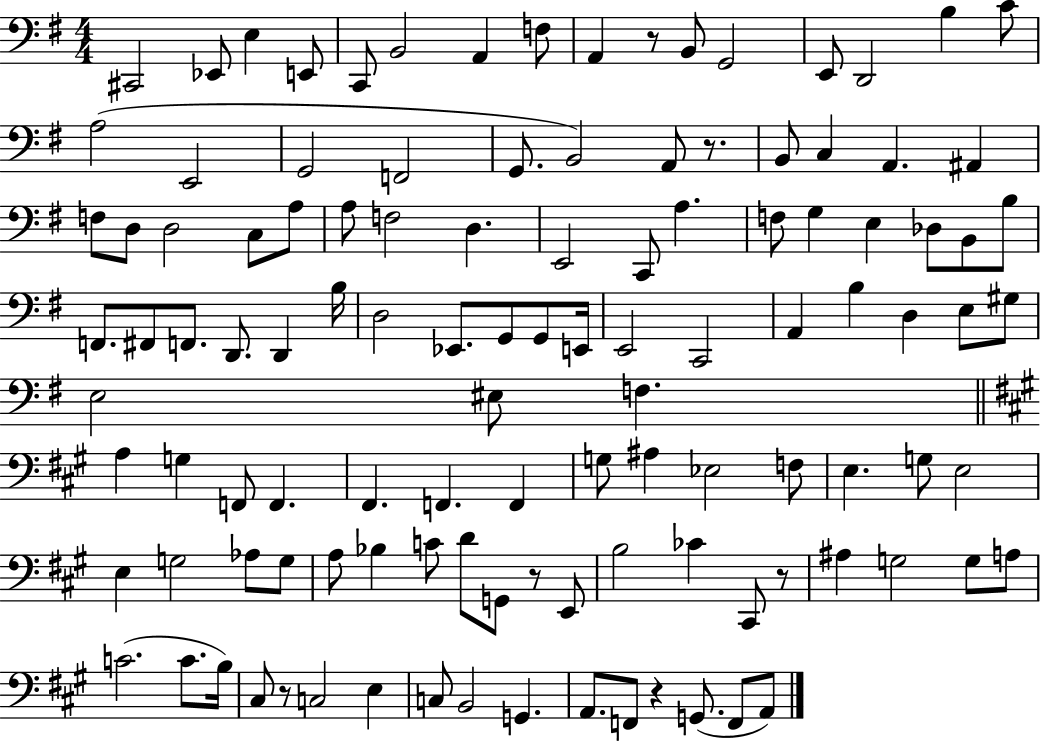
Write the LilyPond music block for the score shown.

{
  \clef bass
  \numericTimeSignature
  \time 4/4
  \key g \major
  cis,2 ees,8 e4 e,8 | c,8 b,2 a,4 f8 | a,4 r8 b,8 g,2 | e,8 d,2 b4 c'8 | \break a2( e,2 | g,2 f,2 | g,8. b,2) a,8 r8. | b,8 c4 a,4. ais,4 | \break f8 d8 d2 c8 a8 | a8 f2 d4. | e,2 c,8 a4. | f8 g4 e4 des8 b,8 b8 | \break f,8. fis,8 f,8. d,8. d,4 b16 | d2 ees,8. g,8 g,8 e,16 | e,2 c,2 | a,4 b4 d4 e8 gis8 | \break e2 eis8 f4. | \bar "||" \break \key a \major a4 g4 f,8 f,4. | fis,4. f,4. f,4 | g8 ais4 ees2 f8 | e4. g8 e2 | \break e4 g2 aes8 g8 | a8 bes4 c'8 d'8 g,8 r8 e,8 | b2 ces'4 cis,8 r8 | ais4 g2 g8 a8 | \break c'2.( c'8. b16) | cis8 r8 c2 e4 | c8 b,2 g,4. | a,8. f,8 r4 g,8.( f,8 a,8) | \break \bar "|."
}